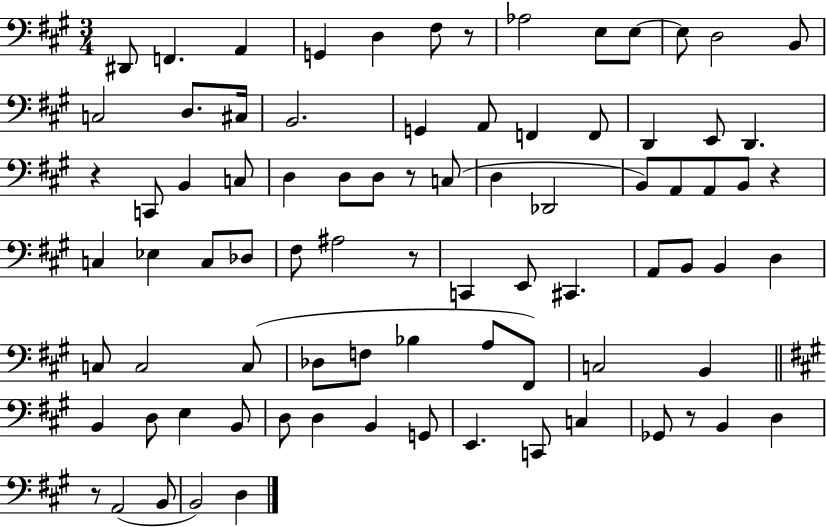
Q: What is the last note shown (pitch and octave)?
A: D3